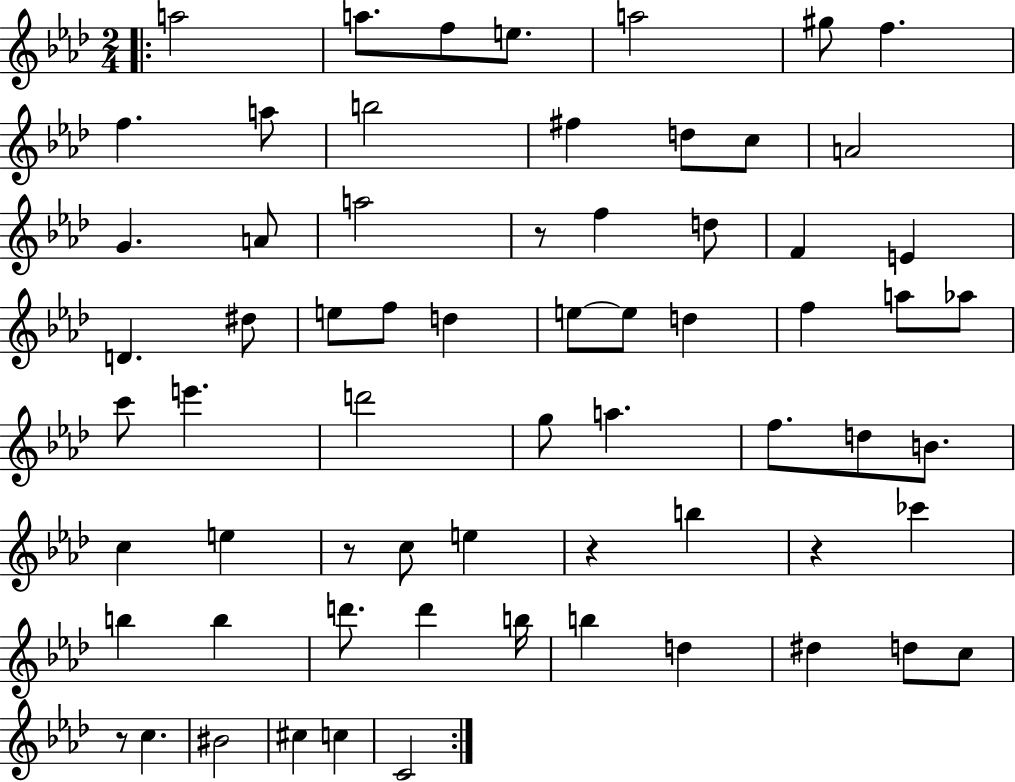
A5/h A5/e. F5/e E5/e. A5/h G#5/e F5/q. F5/q. A5/e B5/h F#5/q D5/e C5/e A4/h G4/q. A4/e A5/h R/e F5/q D5/e F4/q E4/q D4/q. D#5/e E5/e F5/e D5/q E5/e E5/e D5/q F5/q A5/e Ab5/e C6/e E6/q. D6/h G5/e A5/q. F5/e. D5/e B4/e. C5/q E5/q R/e C5/e E5/q R/q B5/q R/q Cb6/q B5/q B5/q D6/e. D6/q B5/s B5/q D5/q D#5/q D5/e C5/e R/e C5/q. B#4/h C#5/q C5/q C4/h